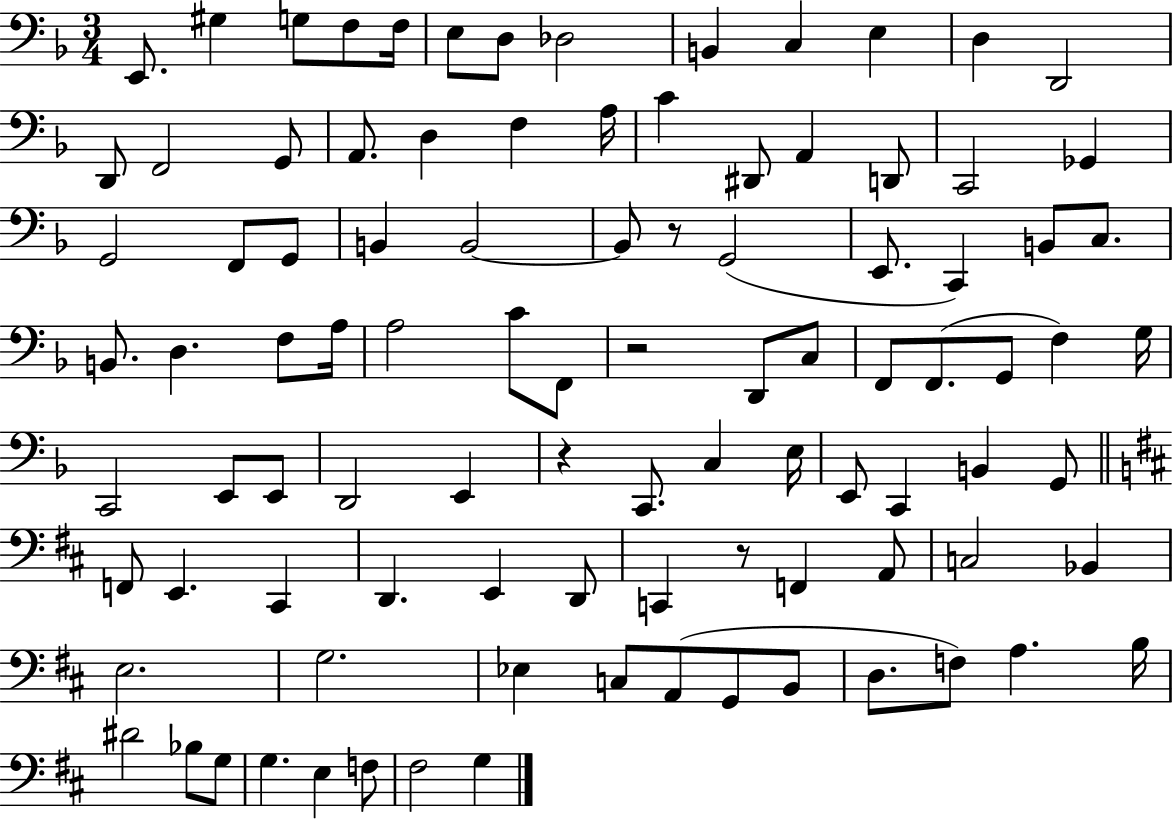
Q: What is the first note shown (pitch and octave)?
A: E2